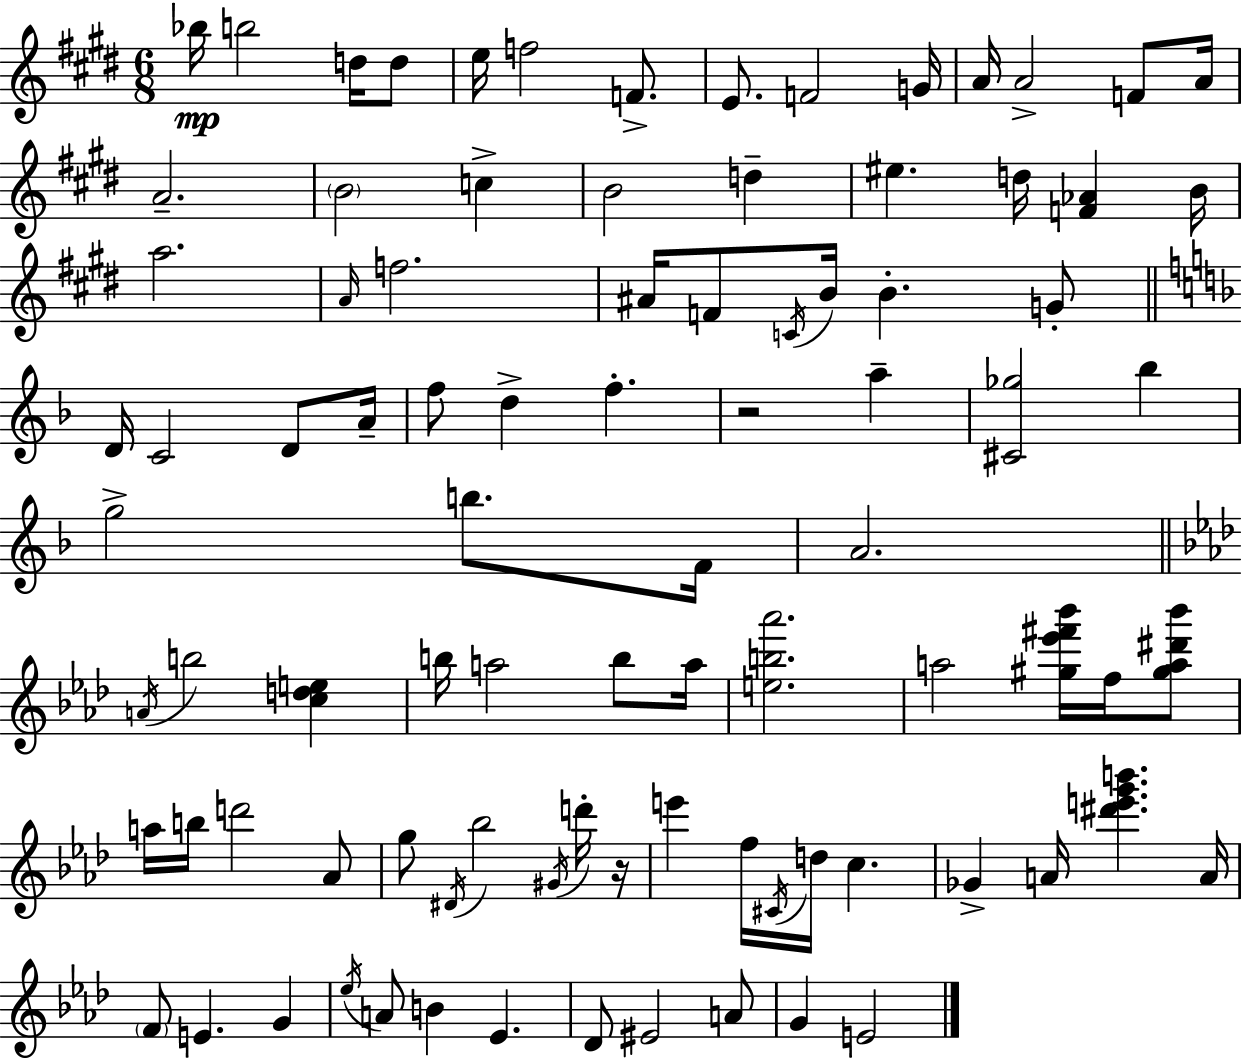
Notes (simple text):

Bb5/s B5/h D5/s D5/e E5/s F5/h F4/e. E4/e. F4/h G4/s A4/s A4/h F4/e A4/s A4/h. B4/h C5/q B4/h D5/q E#5/q. D5/s [F4,Ab4]/q B4/s A5/h. {A4/s} F5/h. A#4/s F4/e {C4/s} B4/s B4/q. G4/e D4/s C4/h D4/e A4/s F5/e D5/q F5/q. R/h A5/q [C#4,Gb5]/h Bb5/q G5/h B5/e. F4/s A4/h. {A4/s} B5/h [C5,D5,E5]/q B5/s A5/h B5/e A5/s [E5,B5,Ab6]/h. A5/h [G#5,Eb6,F#6,Bb6]/s F5/s [G#5,A5,D#6,Bb6]/e A5/s B5/s D6/h Ab4/e G5/e {D#4/s} Bb5/h {G#4/s} D6/s R/s E6/q F5/s {C#4/s} D5/s C5/q. Gb4/q A4/s [D#6,E6,G6,B6]/q. A4/s F4/e E4/q. G4/q {Eb5/s} A4/e B4/q Eb4/q. Db4/e E#4/h A4/e G4/q E4/h